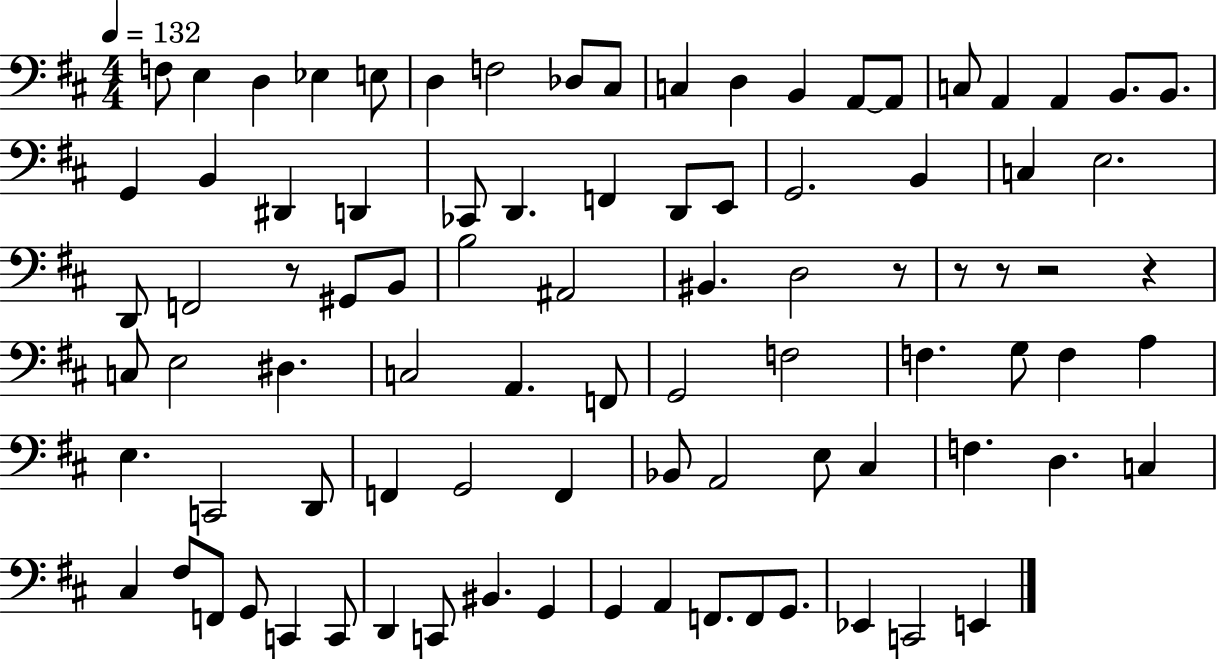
X:1
T:
M:4/4
L:1/8
Q:1/4=132
K:D clef=bass
=F, E,2 D,2 _E,2 =E, | D,2 =F,4 _D, C, | =C,2 D,2 B,,2 A,,- A,, | =C, A,,2 A,,2 B,,3/2 B,,3/2 |
G,,2 B,,2 ^D,,2 =D,,2 | _C,, D,,3 =F,,2 D,, E,, | G,,6 B,,2 | =C,2 E,6 |
D,, =F,,4 z ^G,, B,, | B,4 ^A,,4 | ^B,,3 D,4 z | z z z4 z2 |
=C, E,4 ^D,3 | =C,4 A,,3 =F,, | G,,4 =F,4 | =F,3 G, =F,2 A,2 |
E,3 =C,,4 D,, | =F,,2 G,,4 =F,,2 | _B,, A,,4 E, C,2 | =F,3 D,3 =C,2 |
C,2 F, =F,, G,, =C,,2 =C,, | D,,2 =C,, ^B,,3 G,,2 | G,,2 A,,2 =F,,3/2 =F,, G,,3/2 | _E,,2 =C,,4 =E,,2 |]